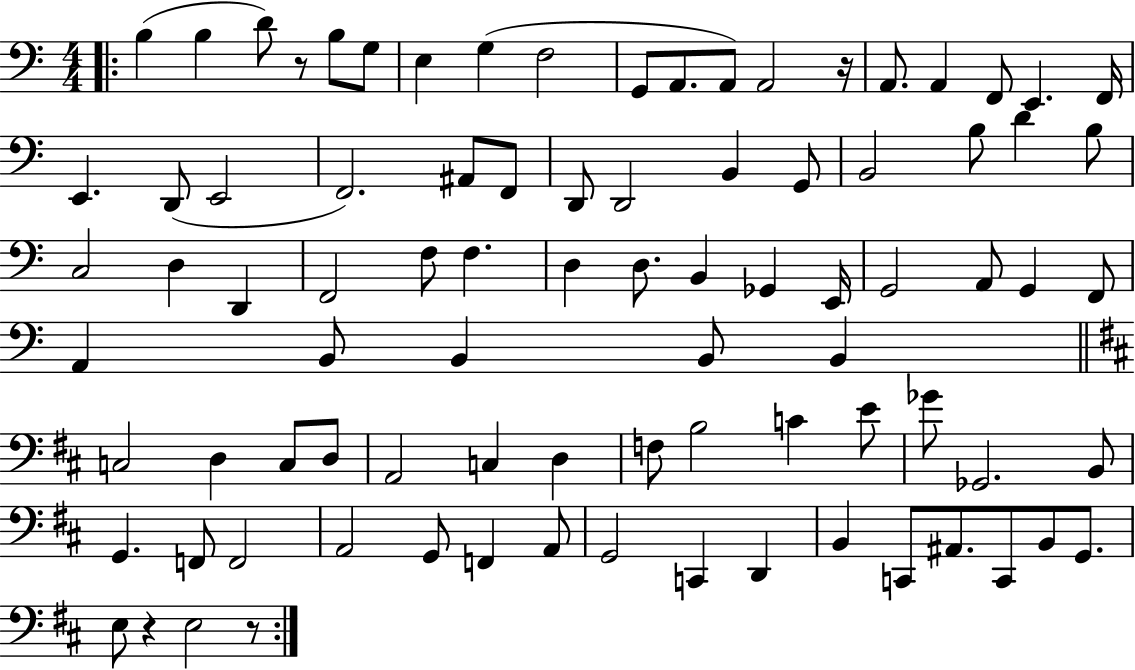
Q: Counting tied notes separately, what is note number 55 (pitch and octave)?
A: D3